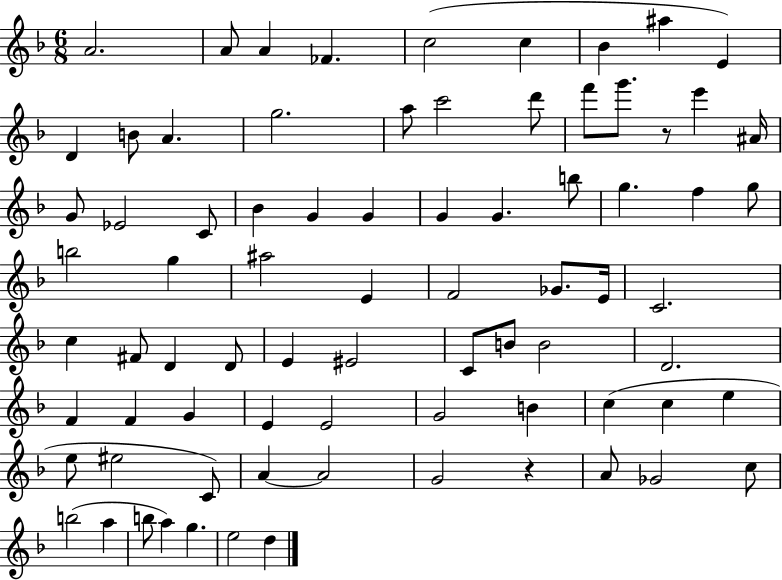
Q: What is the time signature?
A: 6/8